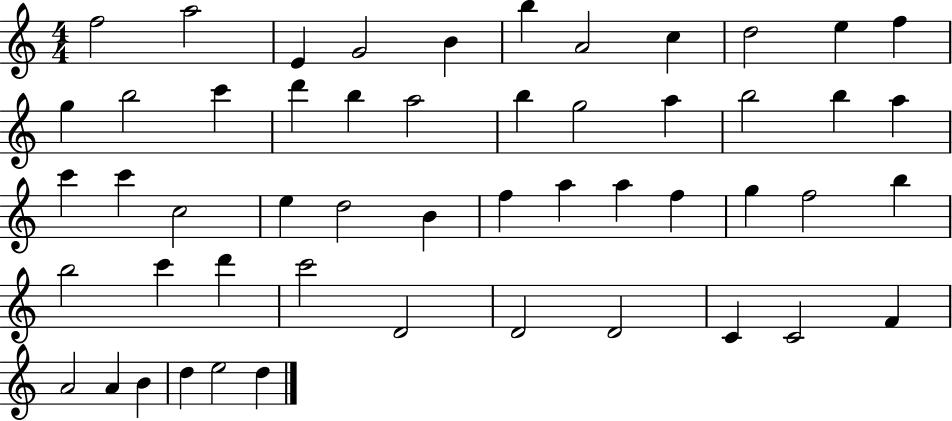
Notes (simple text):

F5/h A5/h E4/q G4/h B4/q B5/q A4/h C5/q D5/h E5/q F5/q G5/q B5/h C6/q D6/q B5/q A5/h B5/q G5/h A5/q B5/h B5/q A5/q C6/q C6/q C5/h E5/q D5/h B4/q F5/q A5/q A5/q F5/q G5/q F5/h B5/q B5/h C6/q D6/q C6/h D4/h D4/h D4/h C4/q C4/h F4/q A4/h A4/q B4/q D5/q E5/h D5/q